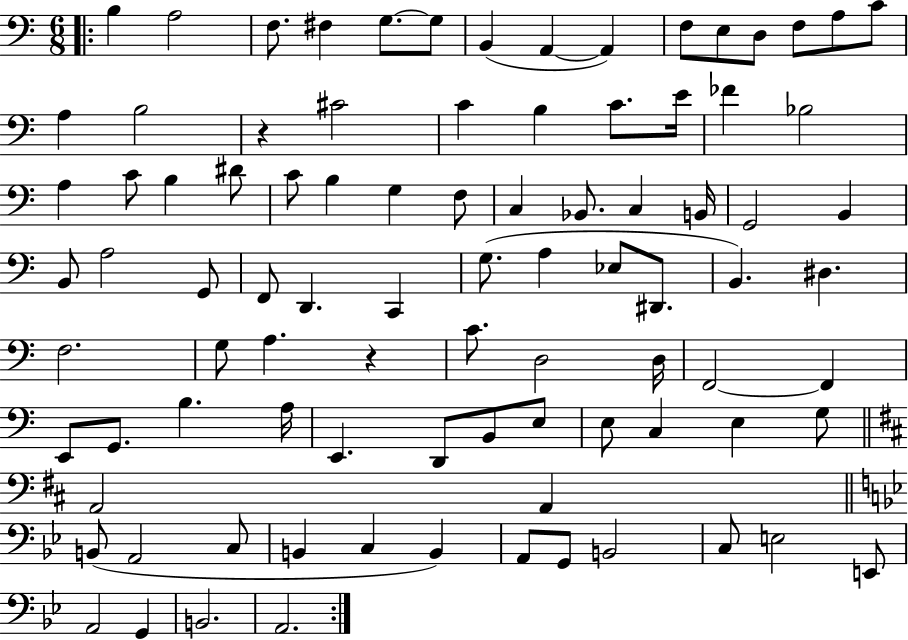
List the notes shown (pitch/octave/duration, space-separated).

B3/q A3/h F3/e. F#3/q G3/e. G3/e B2/q A2/q A2/q F3/e E3/e D3/e F3/e A3/e C4/e A3/q B3/h R/q C#4/h C4/q B3/q C4/e. E4/s Fb4/q Bb3/h A3/q C4/e B3/q D#4/e C4/e B3/q G3/q F3/e C3/q Bb2/e. C3/q B2/s G2/h B2/q B2/e A3/h G2/e F2/e D2/q. C2/q G3/e. A3/q Eb3/e D#2/e. B2/q. D#3/q. F3/h. G3/e A3/q. R/q C4/e. D3/h D3/s F2/h F2/q E2/e G2/e. B3/q. A3/s E2/q. D2/e B2/e E3/e E3/e C3/q E3/q G3/e A2/h A2/q B2/e A2/h C3/e B2/q C3/q B2/q A2/e G2/e B2/h C3/e E3/h E2/e A2/h G2/q B2/h. A2/h.